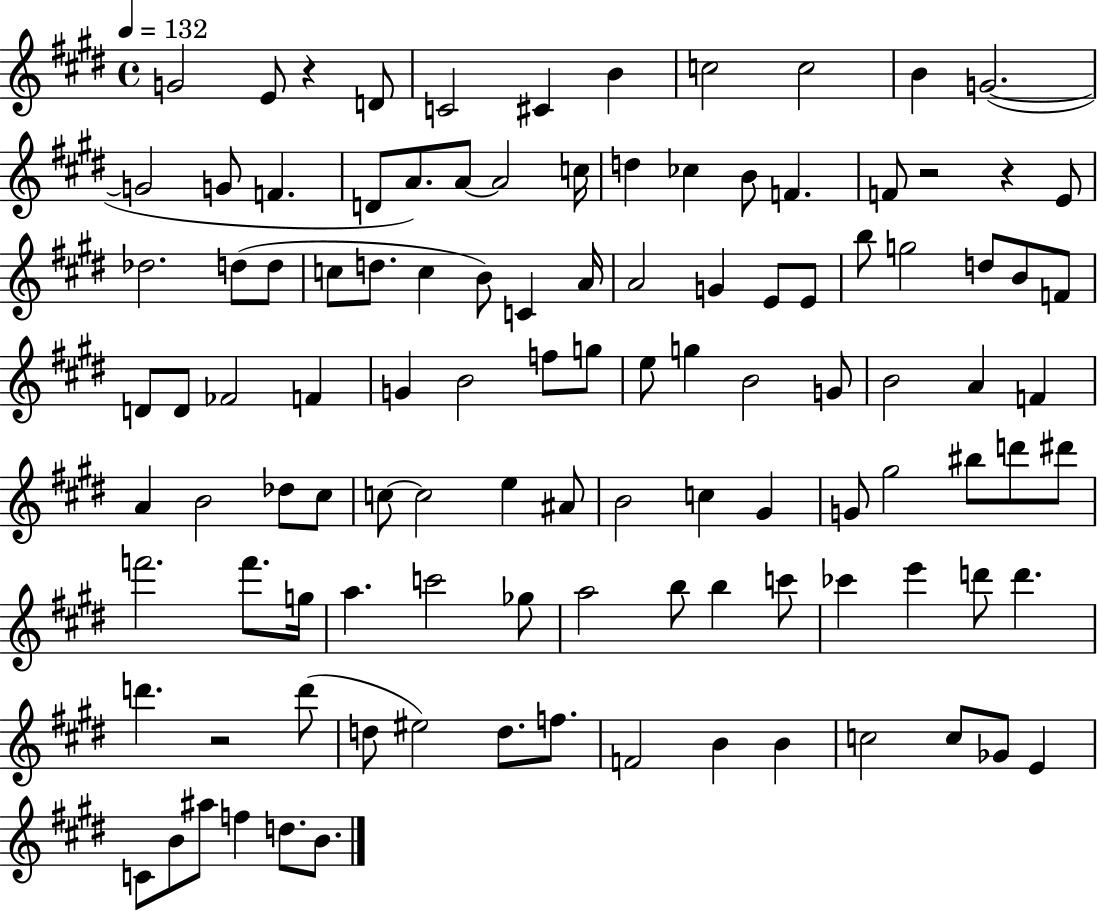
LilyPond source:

{
  \clef treble
  \time 4/4
  \defaultTimeSignature
  \key e \major
  \tempo 4 = 132
  g'2 e'8 r4 d'8 | c'2 cis'4 b'4 | c''2 c''2 | b'4 g'2.~( | \break g'2 g'8 f'4. | d'8 a'8.) a'8~ a'2 c''16 | d''4 ces''4 b'8 f'4. | f'8 r2 r4 e'8 | \break des''2. d''8( d''8 | c''8 d''8. c''4 b'8) c'4 a'16 | a'2 g'4 e'8 e'8 | b''8 g''2 d''8 b'8 f'8 | \break d'8 d'8 fes'2 f'4 | g'4 b'2 f''8 g''8 | e''8 g''4 b'2 g'8 | b'2 a'4 f'4 | \break a'4 b'2 des''8 cis''8 | c''8~ c''2 e''4 ais'8 | b'2 c''4 gis'4 | g'8 gis''2 bis''8 d'''8 dis'''8 | \break f'''2. f'''8. g''16 | a''4. c'''2 ges''8 | a''2 b''8 b''4 c'''8 | ces'''4 e'''4 d'''8 d'''4. | \break d'''4. r2 d'''8( | d''8 eis''2) d''8. f''8. | f'2 b'4 b'4 | c''2 c''8 ges'8 e'4 | \break c'8 b'8 ais''8 f''4 d''8. b'8. | \bar "|."
}